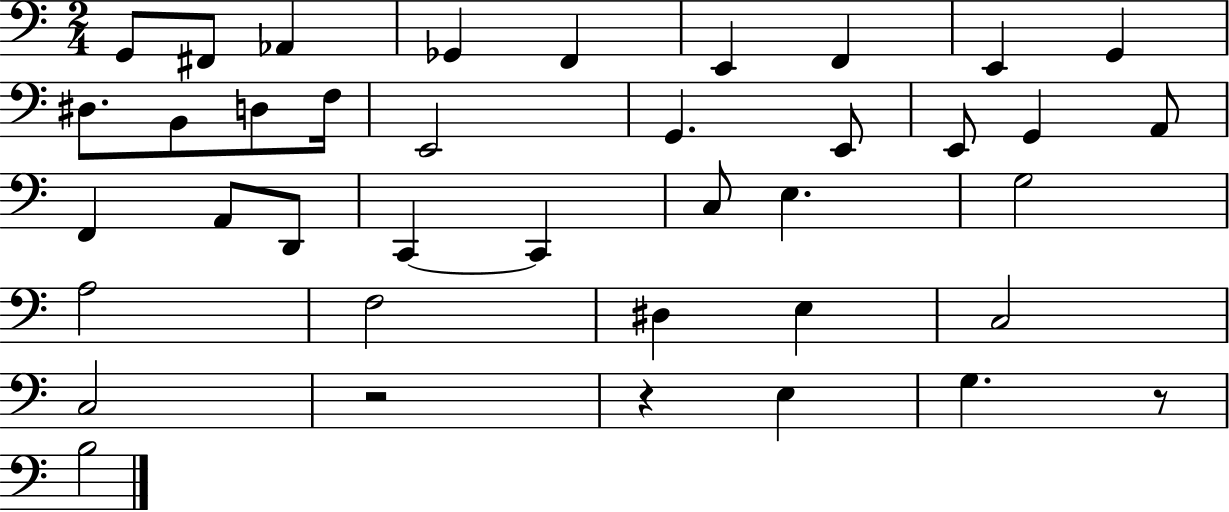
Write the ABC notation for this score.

X:1
T:
M:2/4
L:1/8
K:C clef=bass
G,, ^F,, _A,,2 | _G,,2 F,,2 | E,,2 F,,2 | E,,2 G,,2 |
^D,3/2 B,, =D, F,/2 | E,,4 | G,,3 E,, | E,, G,,2 A,, |
F,,2 A,, D,, | C,,2- C,,2 | C, E,3 | G,4 |
A,4 | F,4 | ^D,2 E,2 | C,4 |
C,4 | z4 | z2 E,2 | G,3 z |
B,4 |]